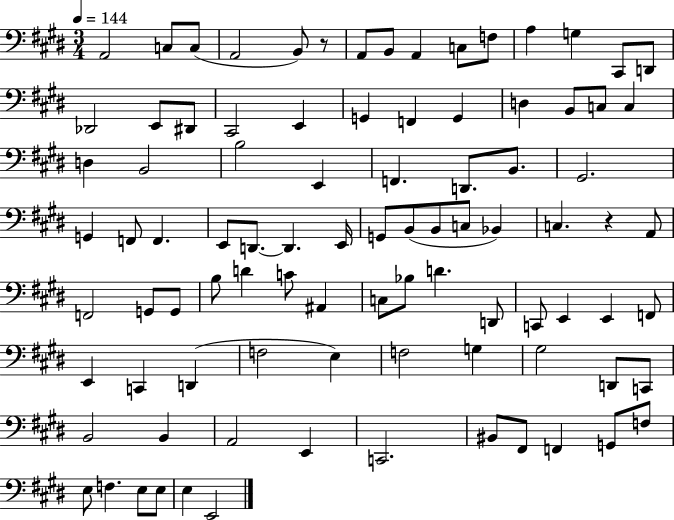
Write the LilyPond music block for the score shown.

{
  \clef bass
  \numericTimeSignature
  \time 3/4
  \key e \major
  \tempo 4 = 144
  a,2 c8 c8( | a,2 b,8) r8 | a,8 b,8 a,4 c8 f8 | a4 g4 cis,8 d,8 | \break des,2 e,8 dis,8 | cis,2 e,4 | g,4 f,4 g,4 | d4 b,8 c8 c4 | \break d4 b,2 | b2 e,4 | f,4. d,8. b,8. | gis,2. | \break g,4 f,8 f,4. | e,8 d,8.~ d,4. e,16 | g,8 b,8( b,8 c8 bes,4) | c4. r4 a,8 | \break f,2 g,8 g,8 | b8 d'4 c'8 ais,4 | c8 bes8 d'4. d,8 | c,8 e,4 e,4 f,8 | \break e,4 c,4 d,4( | f2 e4) | f2 g4 | gis2 d,8 c,8 | \break b,2 b,4 | a,2 e,4 | c,2. | bis,8 fis,8 f,4 g,8 f8 | \break e8 f4. e8 e8 | e4 e,2 | \bar "|."
}